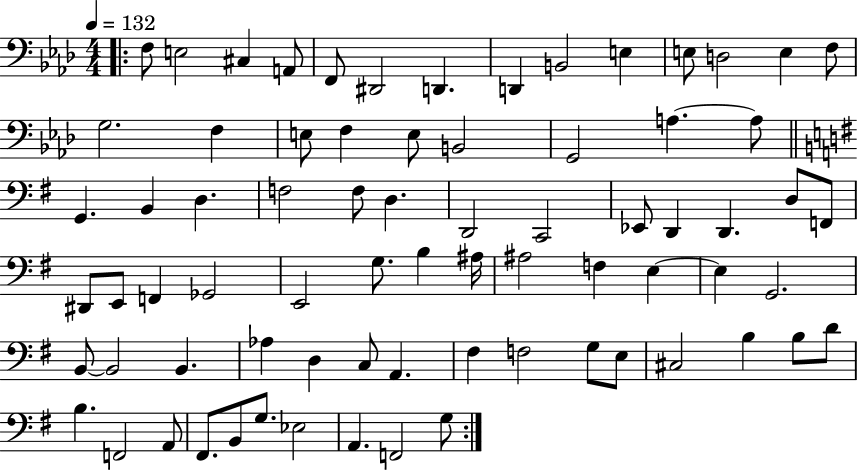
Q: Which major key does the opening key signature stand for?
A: Ab major